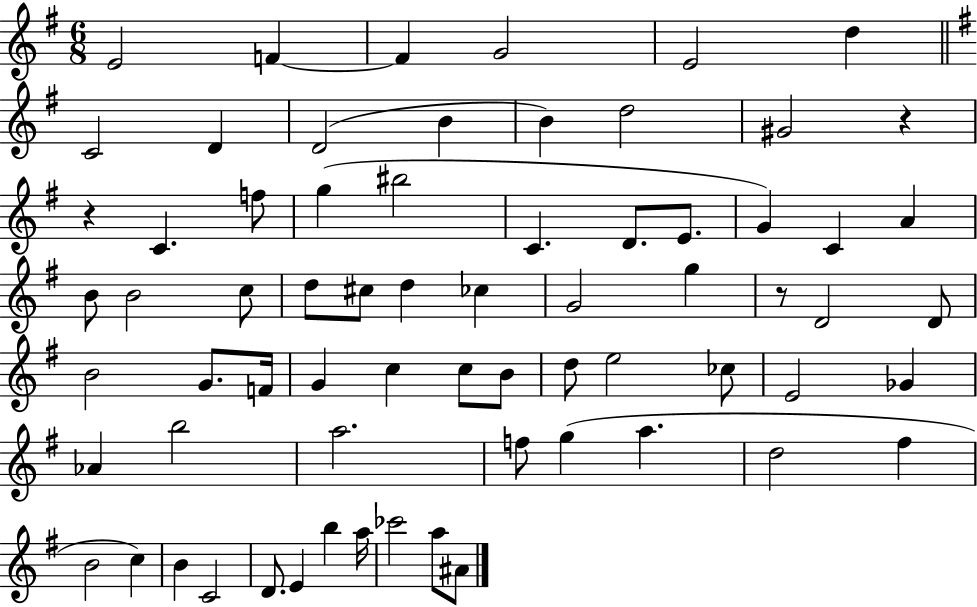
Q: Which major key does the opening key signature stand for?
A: G major